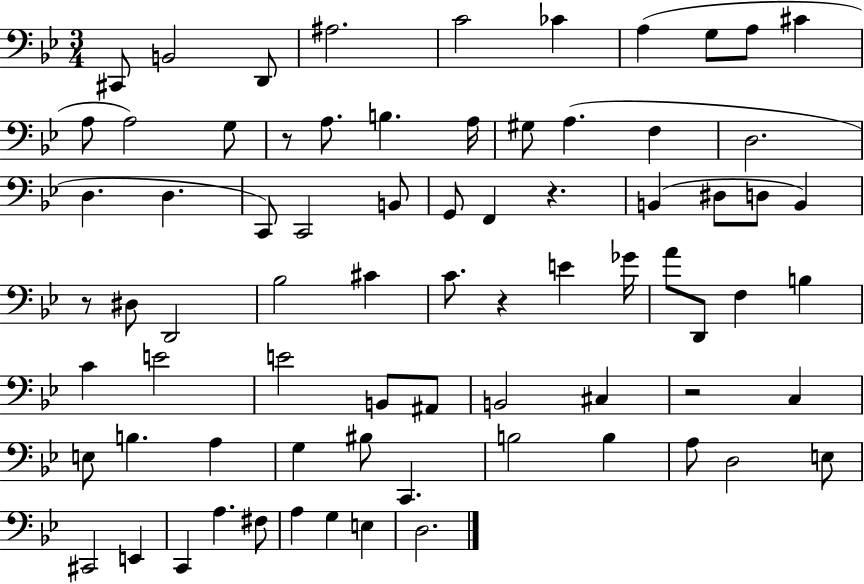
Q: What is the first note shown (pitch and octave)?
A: C#2